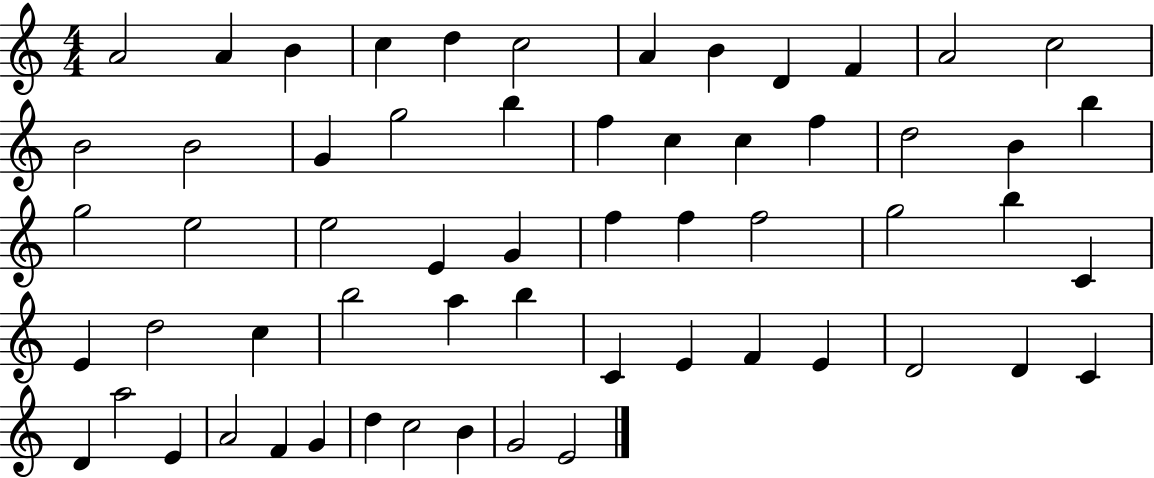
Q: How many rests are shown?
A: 0